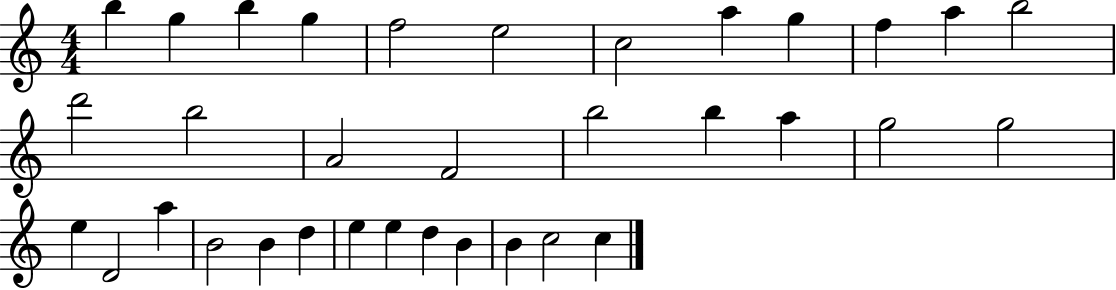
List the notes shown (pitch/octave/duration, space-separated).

B5/q G5/q B5/q G5/q F5/h E5/h C5/h A5/q G5/q F5/q A5/q B5/h D6/h B5/h A4/h F4/h B5/h B5/q A5/q G5/h G5/h E5/q D4/h A5/q B4/h B4/q D5/q E5/q E5/q D5/q B4/q B4/q C5/h C5/q